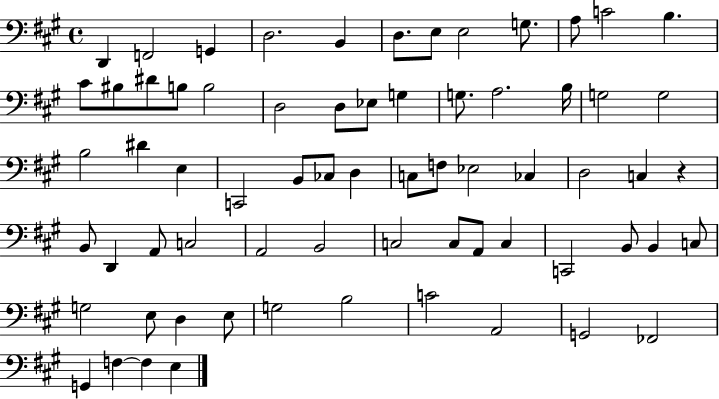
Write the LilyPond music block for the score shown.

{
  \clef bass
  \time 4/4
  \defaultTimeSignature
  \key a \major
  d,4 f,2 g,4 | d2. b,4 | d8. e8 e2 g8. | a8 c'2 b4. | \break cis'8 bis8 dis'8 b8 b2 | d2 d8 ees8 g4 | g8. a2. b16 | g2 g2 | \break b2 dis'4 e4 | c,2 b,8 ces8 d4 | c8 f8 ees2 ces4 | d2 c4 r4 | \break b,8 d,4 a,8 c2 | a,2 b,2 | c2 c8 a,8 c4 | c,2 b,8 b,4 c8 | \break g2 e8 d4 e8 | g2 b2 | c'2 a,2 | g,2 fes,2 | \break g,4 f4~ f4 e4 | \bar "|."
}